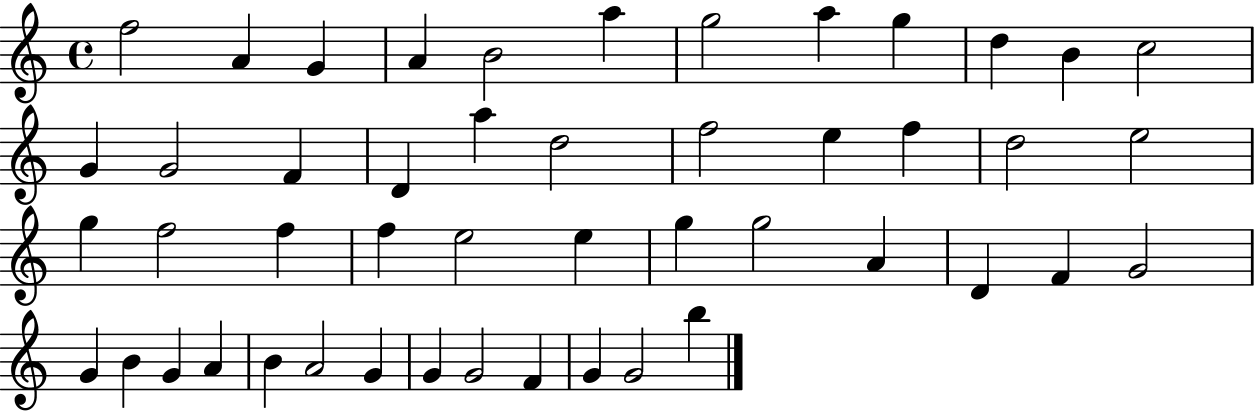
{
  \clef treble
  \time 4/4
  \defaultTimeSignature
  \key c \major
  f''2 a'4 g'4 | a'4 b'2 a''4 | g''2 a''4 g''4 | d''4 b'4 c''2 | \break g'4 g'2 f'4 | d'4 a''4 d''2 | f''2 e''4 f''4 | d''2 e''2 | \break g''4 f''2 f''4 | f''4 e''2 e''4 | g''4 g''2 a'4 | d'4 f'4 g'2 | \break g'4 b'4 g'4 a'4 | b'4 a'2 g'4 | g'4 g'2 f'4 | g'4 g'2 b''4 | \break \bar "|."
}